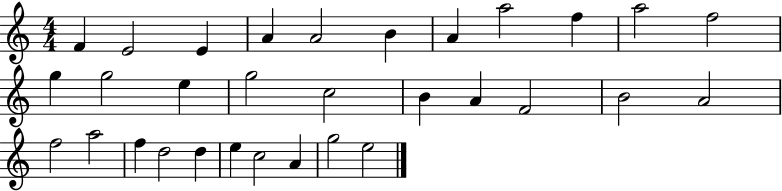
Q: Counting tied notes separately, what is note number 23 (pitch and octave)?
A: A5